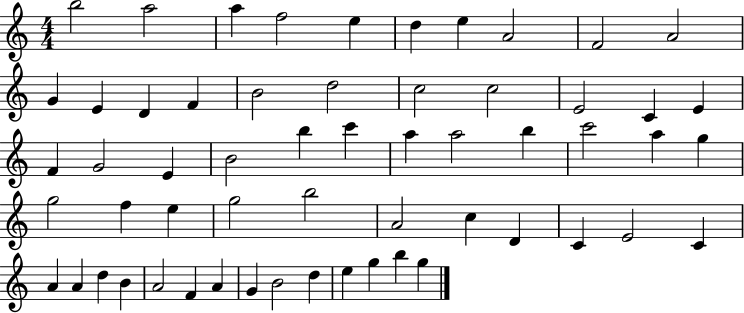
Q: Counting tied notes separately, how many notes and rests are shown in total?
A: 58